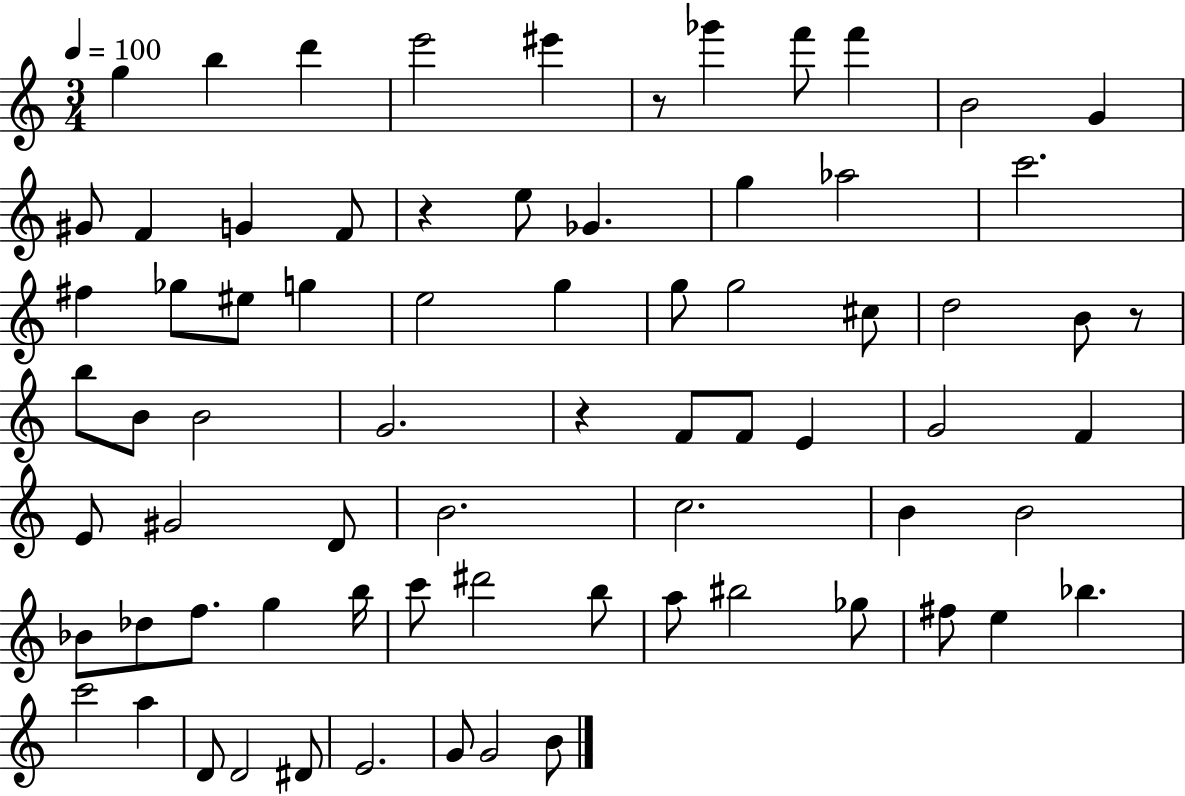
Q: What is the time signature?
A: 3/4